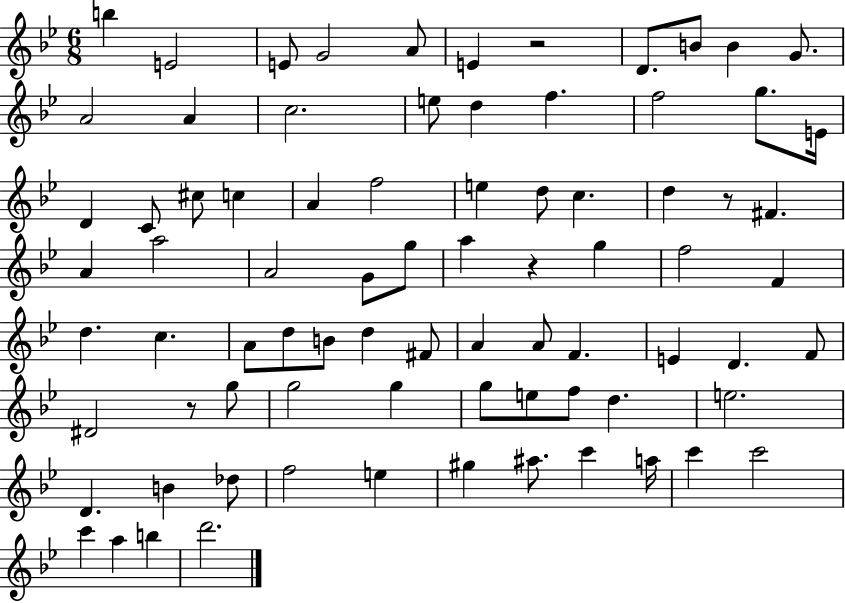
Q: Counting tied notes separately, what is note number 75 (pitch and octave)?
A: B5